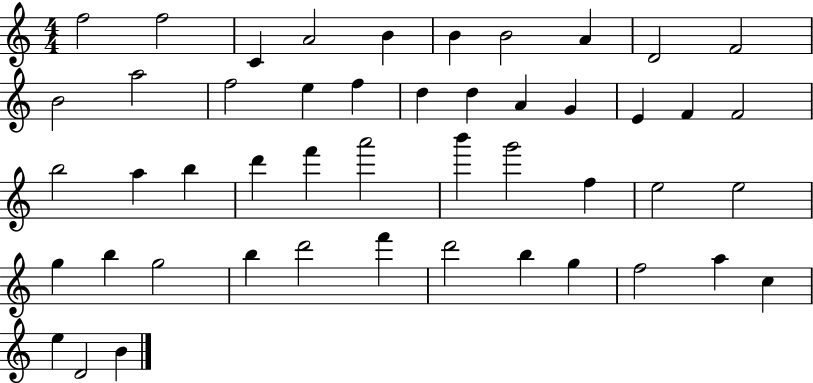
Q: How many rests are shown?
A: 0